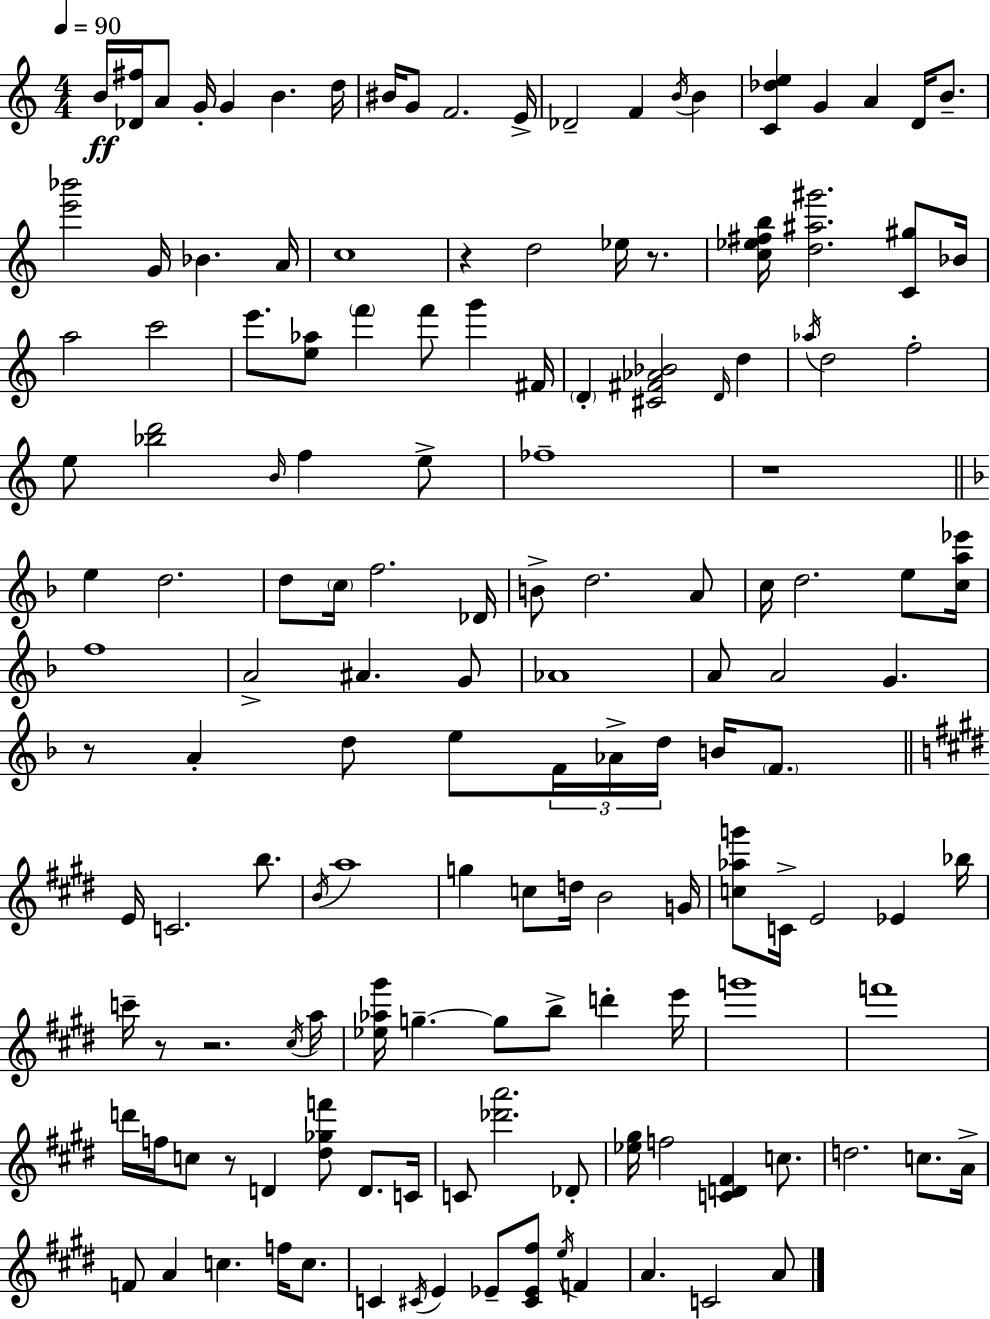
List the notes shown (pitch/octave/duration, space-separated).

B4/s [Db4,F#5]/s A4/e G4/s G4/q B4/q. D5/s B#4/s G4/e F4/h. E4/s Db4/h F4/q {B4/s} B4/q [C4,Db5,E5]/q G4/q A4/q D4/s B4/e. [E6,Bb6]/h G4/s Bb4/q. A4/s C5/w R/q D5/h Eb5/s R/e. [C5,Eb5,F#5,B5]/s [D5,A#5,G#6]/h. [C4,G#5]/e Bb4/s A5/h C6/h E6/e. [E5,Ab5]/e F6/q F6/e G6/q F#4/s D4/q [C#4,F#4,Ab4,Bb4]/h {D4/s} D5/q {Ab5/s} D5/h F5/h E5/e [Bb5,D6]/h {B4/s} F5/q E5/e Fb5/w R/w E5/q D5/h. D5/e C5/s F5/h. Db4/s B4/e D5/h. A4/e C5/s D5/h. E5/e [C5,A5,Eb6]/s F5/w A4/h A#4/q. G4/e Ab4/w A4/e A4/h G4/q. R/e A4/q D5/e E5/e 3(F4/s Ab4/s D5/s) B4/s F4/e. E4/s C4/h. B5/e. {B4/s} A5/w G5/q C5/e D5/s B4/h G4/s [C5,Ab5,G6]/e C4/s E4/h Eb4/q Bb5/s C6/s R/e R/h. {C#5/s} A5/s [Eb5,Ab5,G#6]/s G5/q. G5/e B5/e D6/q E6/s G6/w F6/w D6/s F5/s C5/e R/e D4/q [D#5,Gb5,F6]/e D4/e. C4/s C4/e [Db6,A6]/h. Db4/e [Eb5,G#5]/s F5/h [C4,D4,F#4]/q C5/e. D5/h. C5/e. A4/s F4/e A4/q C5/q. F5/s C5/e. C4/q {C#4/s} E4/q Eb4/e [C#4,Eb4,F#5]/e {E5/s} F4/q A4/q. C4/h A4/e